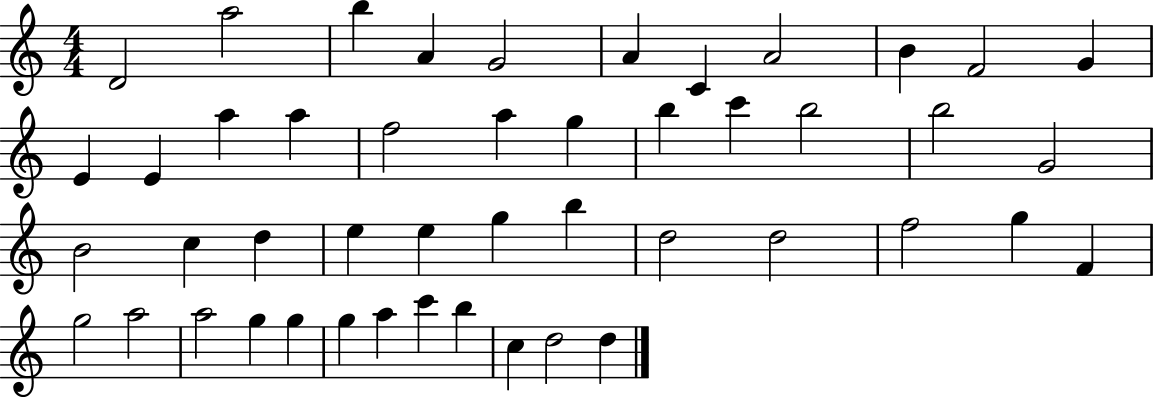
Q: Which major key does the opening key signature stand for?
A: C major